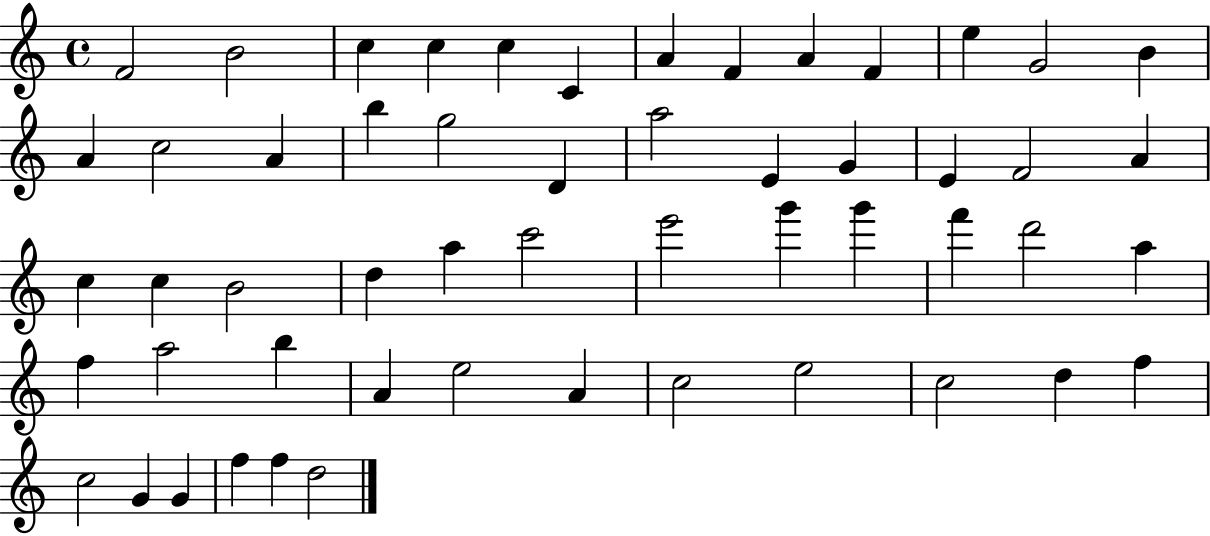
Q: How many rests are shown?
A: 0